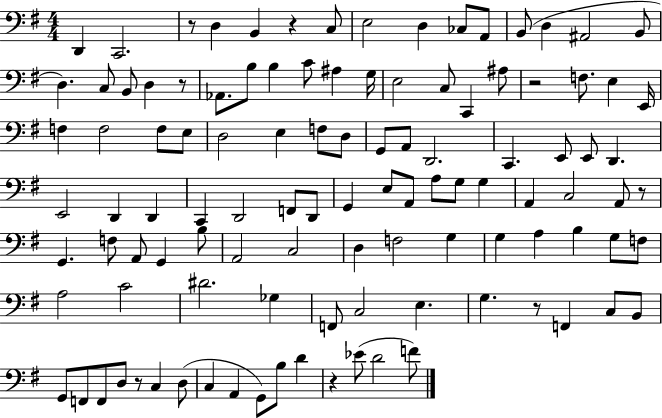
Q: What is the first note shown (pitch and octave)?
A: D2